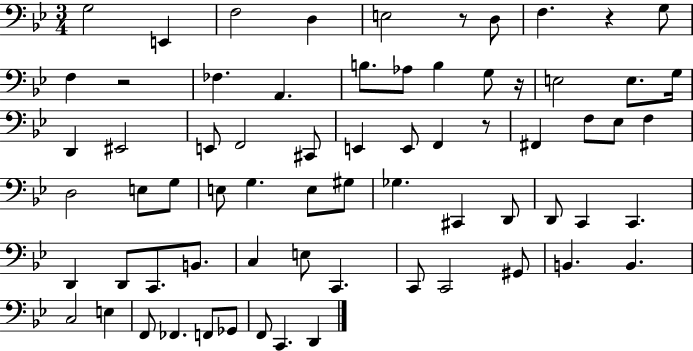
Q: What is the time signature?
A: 3/4